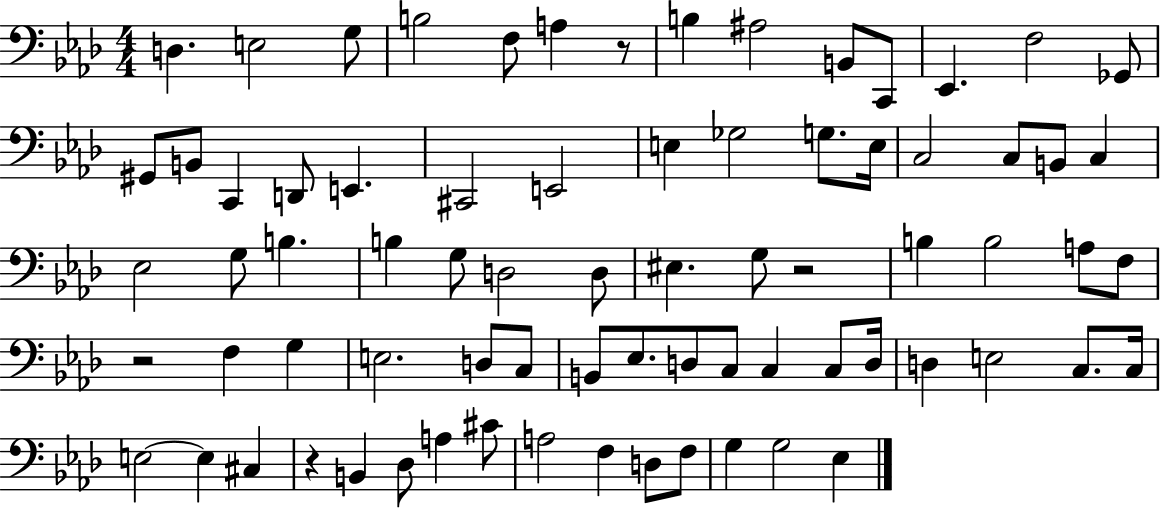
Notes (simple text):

D3/q. E3/h G3/e B3/h F3/e A3/q R/e B3/q A#3/h B2/e C2/e Eb2/q. F3/h Gb2/e G#2/e B2/e C2/q D2/e E2/q. C#2/h E2/h E3/q Gb3/h G3/e. E3/s C3/h C3/e B2/e C3/q Eb3/h G3/e B3/q. B3/q G3/e D3/h D3/e E#3/q. G3/e R/h B3/q B3/h A3/e F3/e R/h F3/q G3/q E3/h. D3/e C3/e B2/e Eb3/e. D3/e C3/e C3/q C3/e D3/s D3/q E3/h C3/e. C3/s E3/h E3/q C#3/q R/q B2/q Db3/e A3/q C#4/e A3/h F3/q D3/e F3/e G3/q G3/h Eb3/q